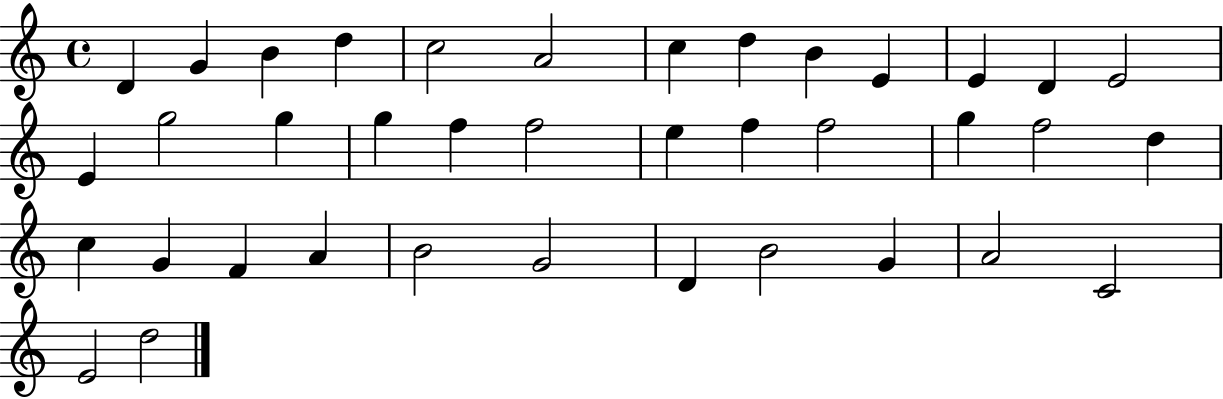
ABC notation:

X:1
T:
M:C
L:1/8
K:C
D2 G2 B2 d2 | c4 A4 | c2 d2 B2 E2 | E2 D2 E4 |
E2 g4 g2 | g2 f2 f4 | e2 f2 f4 | g2 f4 d2 |
c2 G2 F2 A2 | B4 G4 | D2 B4 G2 | A4 C4 |
E4 d4 |]